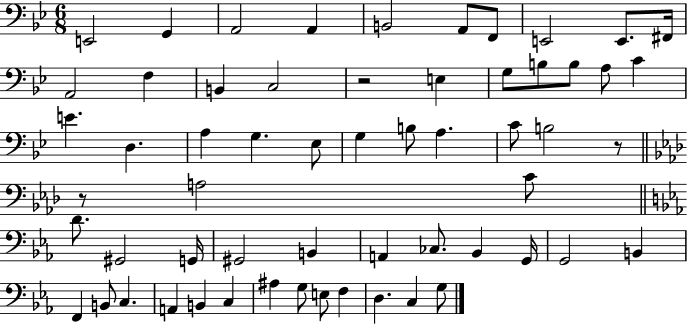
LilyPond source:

{
  \clef bass
  \numericTimeSignature
  \time 6/8
  \key bes \major
  e,2 g,4 | a,2 a,4 | b,2 a,8 f,8 | e,2 e,8. fis,16 | \break a,2 f4 | b,4 c2 | r2 e4 | g8 b8 b8 a8 c'4 | \break e'4. d4. | a4 g4. ees8 | g4 b8 a4. | c'8 b2 r8 | \break \bar "||" \break \key f \minor r8 a2 c'8 | \bar "||" \break \key c \minor d'8. gis,2 g,16 | gis,2 b,4 | a,4 ces8. bes,4 g,16 | g,2 b,4 | \break f,4 b,8 c4. | a,4 b,4 c4 | ais4 g8 e8 f4 | d4. c4 g8 | \break \bar "|."
}